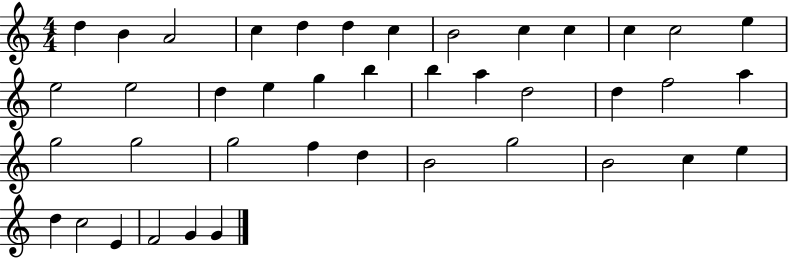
D5/q B4/q A4/h C5/q D5/q D5/q C5/q B4/h C5/q C5/q C5/q C5/h E5/q E5/h E5/h D5/q E5/q G5/q B5/q B5/q A5/q D5/h D5/q F5/h A5/q G5/h G5/h G5/h F5/q D5/q B4/h G5/h B4/h C5/q E5/q D5/q C5/h E4/q F4/h G4/q G4/q